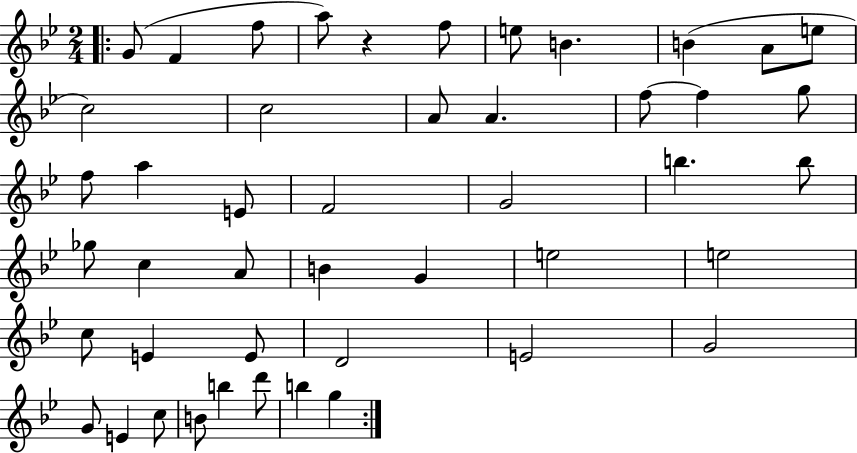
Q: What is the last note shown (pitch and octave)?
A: G5